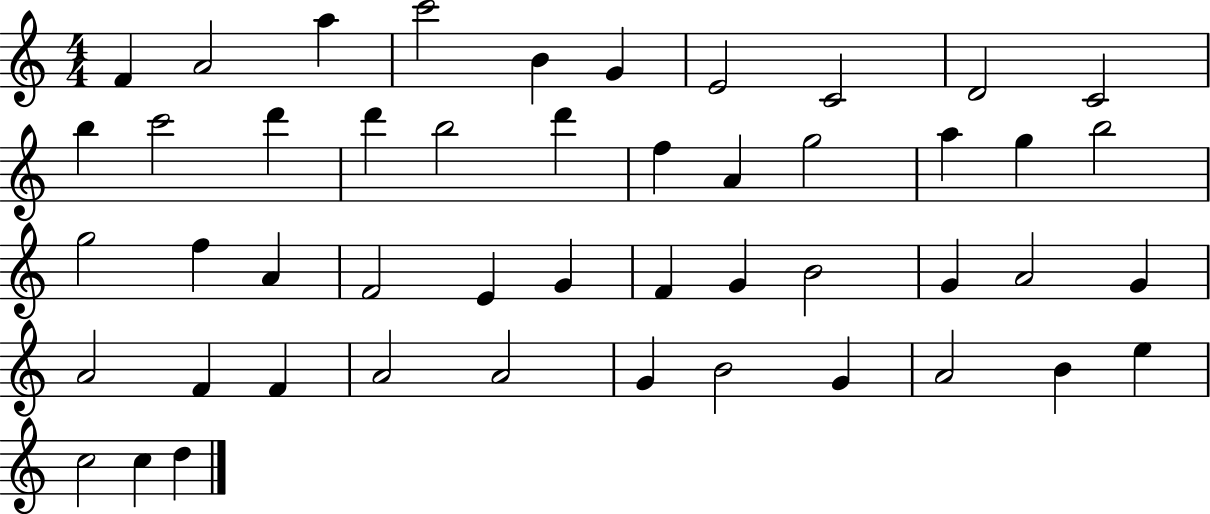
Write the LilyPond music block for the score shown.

{
  \clef treble
  \numericTimeSignature
  \time 4/4
  \key c \major
  f'4 a'2 a''4 | c'''2 b'4 g'4 | e'2 c'2 | d'2 c'2 | \break b''4 c'''2 d'''4 | d'''4 b''2 d'''4 | f''4 a'4 g''2 | a''4 g''4 b''2 | \break g''2 f''4 a'4 | f'2 e'4 g'4 | f'4 g'4 b'2 | g'4 a'2 g'4 | \break a'2 f'4 f'4 | a'2 a'2 | g'4 b'2 g'4 | a'2 b'4 e''4 | \break c''2 c''4 d''4 | \bar "|."
}